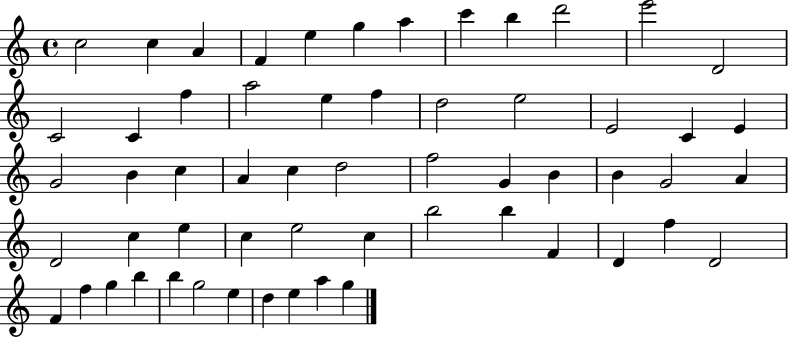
C5/h C5/q A4/q F4/q E5/q G5/q A5/q C6/q B5/q D6/h E6/h D4/h C4/h C4/q F5/q A5/h E5/q F5/q D5/h E5/h E4/h C4/q E4/q G4/h B4/q C5/q A4/q C5/q D5/h F5/h G4/q B4/q B4/q G4/h A4/q D4/h C5/q E5/q C5/q E5/h C5/q B5/h B5/q F4/q D4/q F5/q D4/h F4/q F5/q G5/q B5/q B5/q G5/h E5/q D5/q E5/q A5/q G5/q